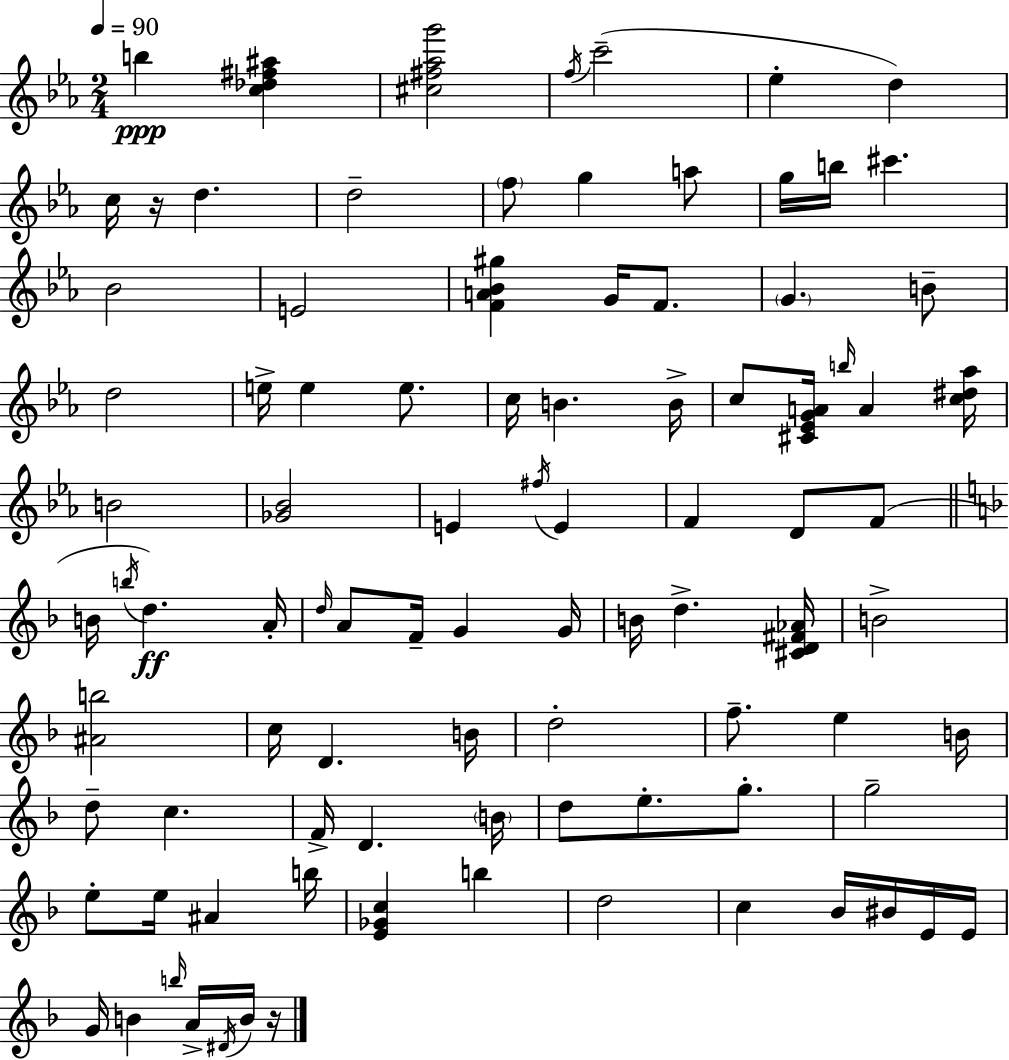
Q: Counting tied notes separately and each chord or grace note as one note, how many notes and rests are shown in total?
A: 93